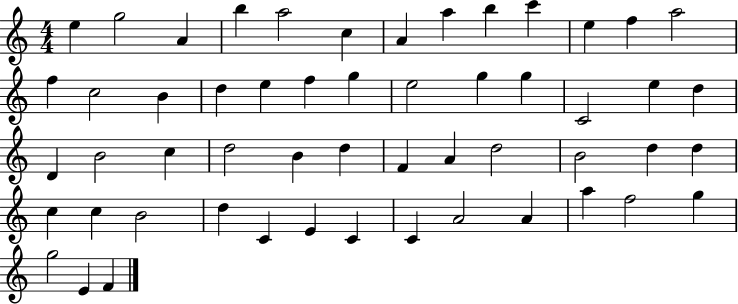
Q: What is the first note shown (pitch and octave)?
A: E5